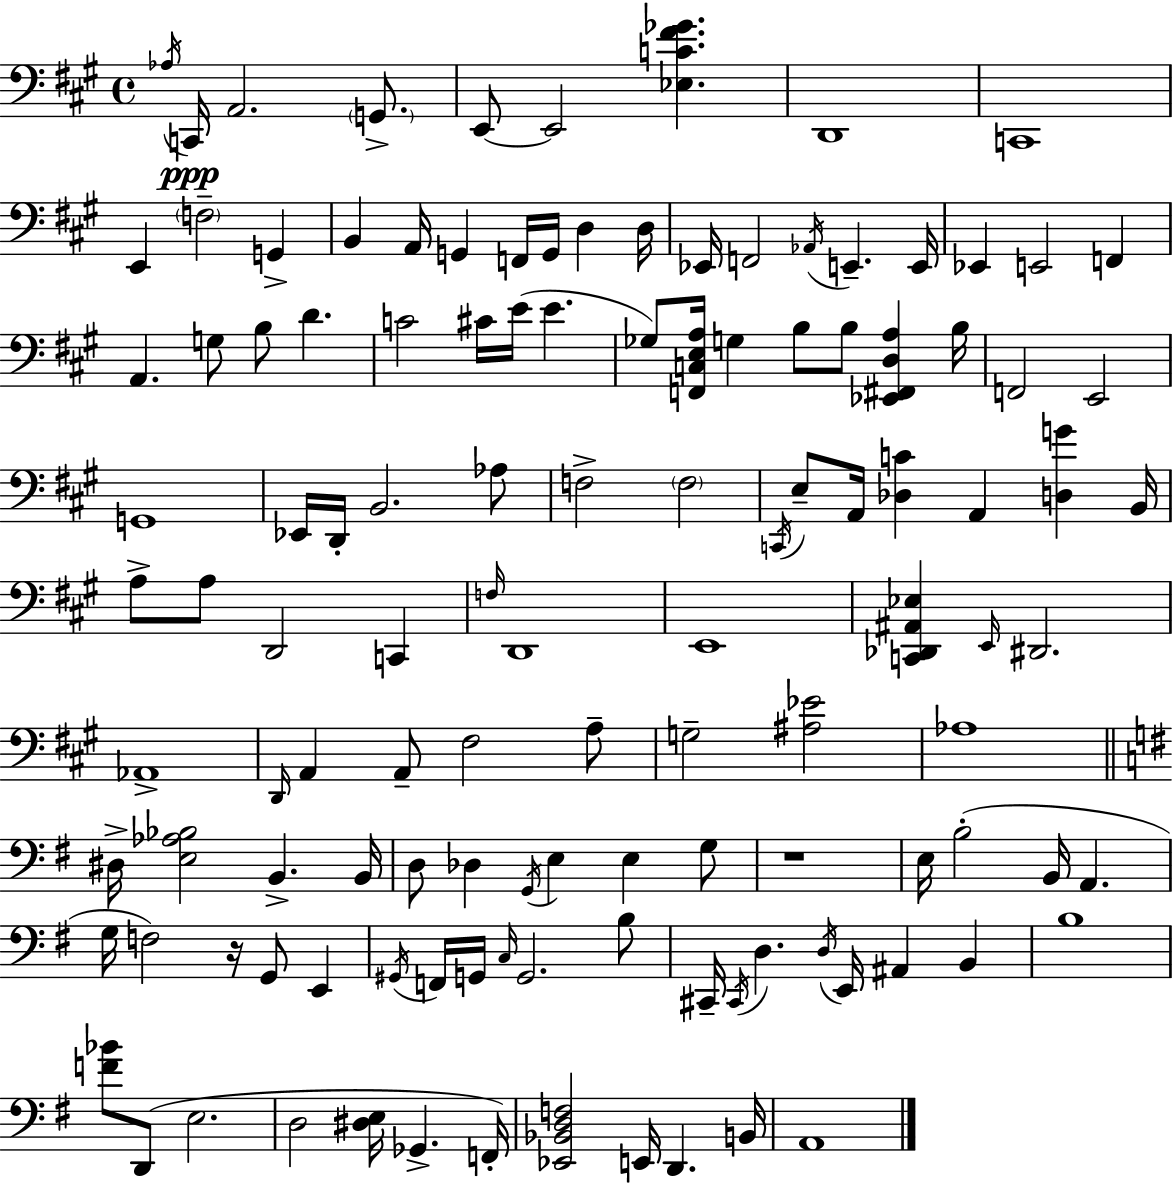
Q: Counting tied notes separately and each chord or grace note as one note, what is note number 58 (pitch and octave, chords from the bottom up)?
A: B2